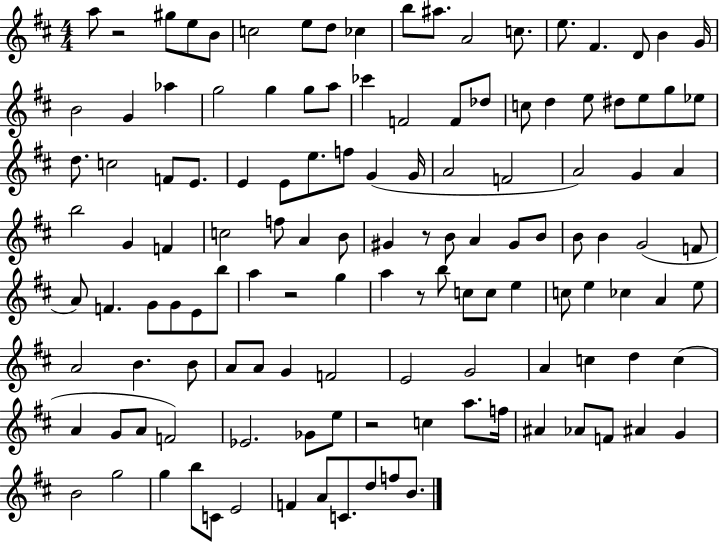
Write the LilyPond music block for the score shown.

{
  \clef treble
  \numericTimeSignature
  \time 4/4
  \key d \major
  a''8 r2 gis''8 e''8 b'8 | c''2 e''8 d''8 ces''4 | b''8 ais''8. a'2 c''8. | e''8. fis'4. d'8 b'4 g'16 | \break b'2 g'4 aes''4 | g''2 g''4 g''8 a''8 | ces'''4 f'2 f'8 des''8 | c''8 d''4 e''8 dis''8 e''8 g''8 ees''8 | \break d''8. c''2 f'8 e'8. | e'4 e'8 e''8. f''8 g'4( g'16 | a'2 f'2 | a'2) g'4 a'4 | \break b''2 g'4 f'4 | c''2 f''8 a'4 b'8 | gis'4 r8 b'8 a'4 gis'8 b'8 | b'8 b'4 g'2( f'8 | \break a'8) f'4. g'8 g'8 e'8 b''8 | a''4 r2 g''4 | a''4 r8 b''8 c''8 c''8 e''4 | c''8 e''4 ces''4 a'4 e''8 | \break a'2 b'4. b'8 | a'8 a'8 g'4 f'2 | e'2 g'2 | a'4 c''4 d''4 c''4( | \break a'4 g'8 a'8 f'2) | ees'2. ges'8 e''8 | r2 c''4 a''8. f''16 | ais'4 aes'8 f'8 ais'4 g'4 | \break b'2 g''2 | g''4 b''8 c'8 e'2 | f'4 a'8 c'8. d''8 f''8 b'8. | \bar "|."
}